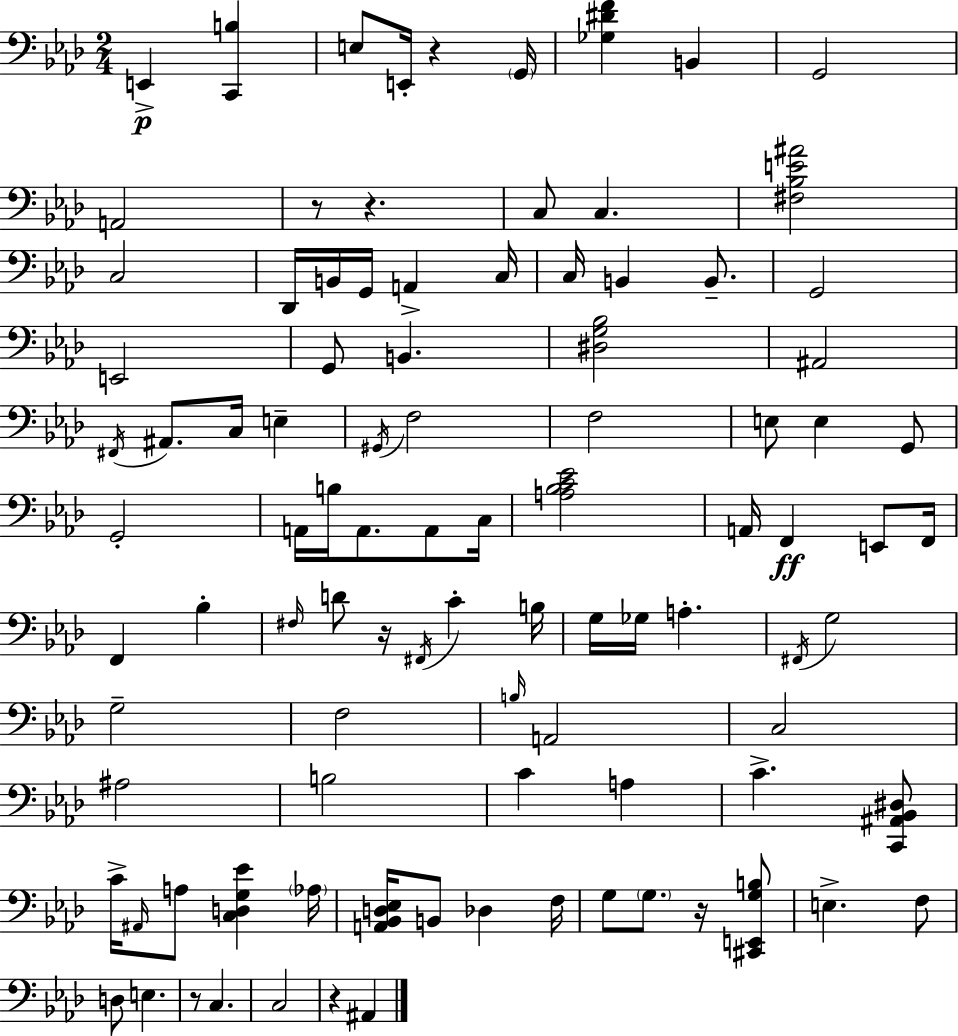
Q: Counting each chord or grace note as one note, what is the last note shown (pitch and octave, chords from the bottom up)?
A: A#2